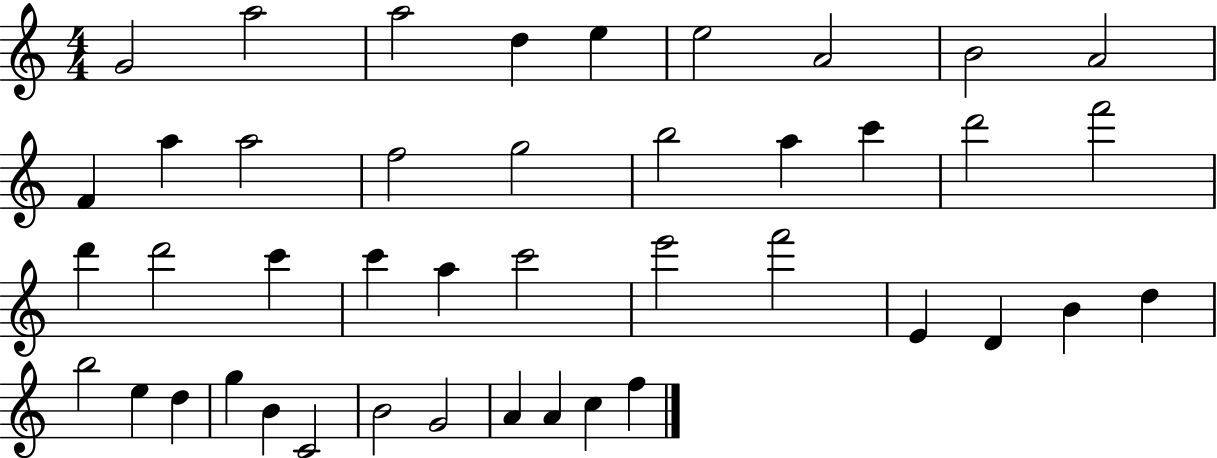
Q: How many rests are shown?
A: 0